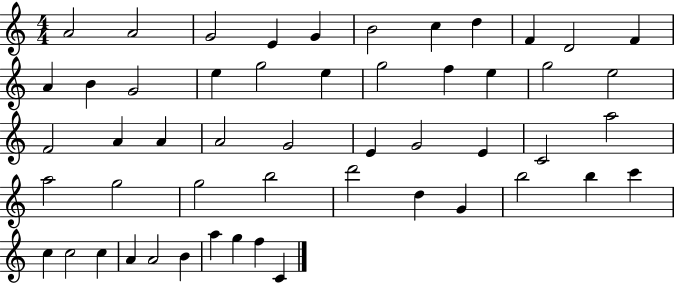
A4/h A4/h G4/h E4/q G4/q B4/h C5/q D5/q F4/q D4/h F4/q A4/q B4/q G4/h E5/q G5/h E5/q G5/h F5/q E5/q G5/h E5/h F4/h A4/q A4/q A4/h G4/h E4/q G4/h E4/q C4/h A5/h A5/h G5/h G5/h B5/h D6/h D5/q G4/q B5/h B5/q C6/q C5/q C5/h C5/q A4/q A4/h B4/q A5/q G5/q F5/q C4/q